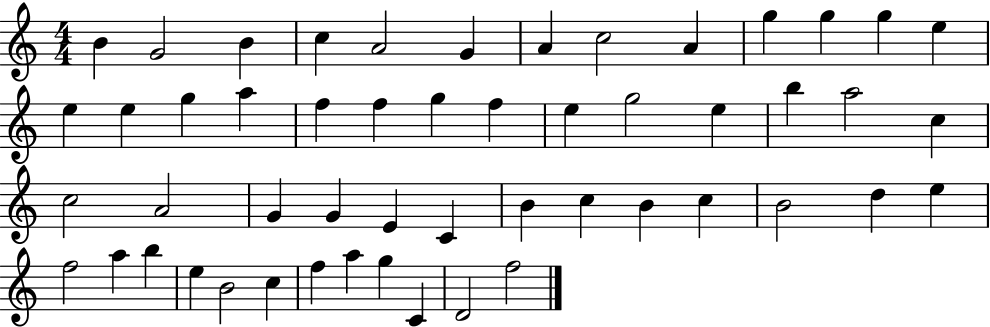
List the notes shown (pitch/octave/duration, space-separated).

B4/q G4/h B4/q C5/q A4/h G4/q A4/q C5/h A4/q G5/q G5/q G5/q E5/q E5/q E5/q G5/q A5/q F5/q F5/q G5/q F5/q E5/q G5/h E5/q B5/q A5/h C5/q C5/h A4/h G4/q G4/q E4/q C4/q B4/q C5/q B4/q C5/q B4/h D5/q E5/q F5/h A5/q B5/q E5/q B4/h C5/q F5/q A5/q G5/q C4/q D4/h F5/h